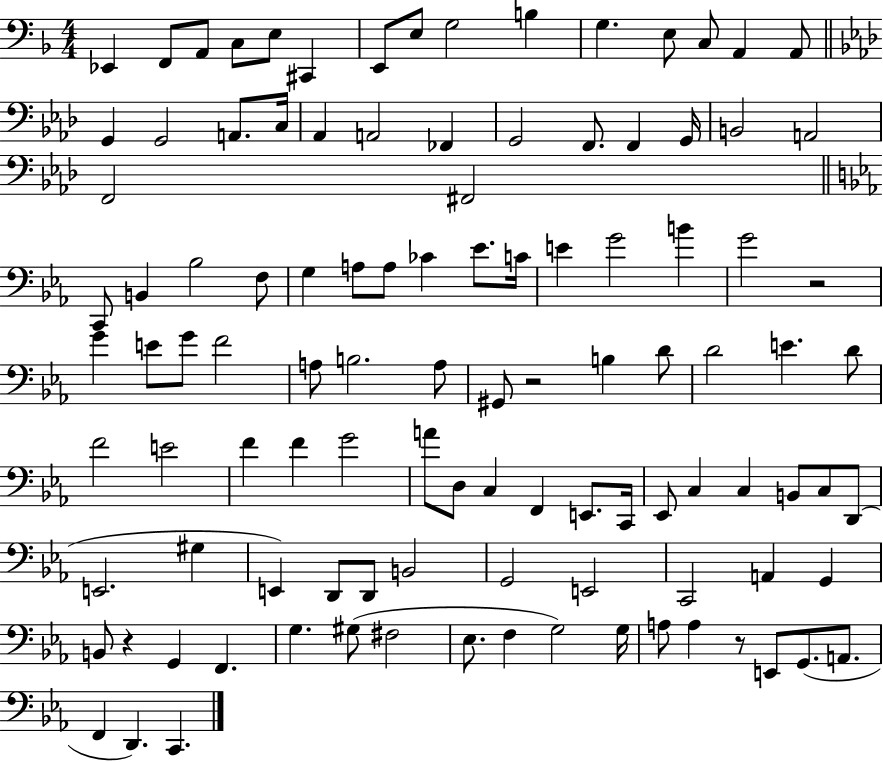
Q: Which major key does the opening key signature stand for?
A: F major